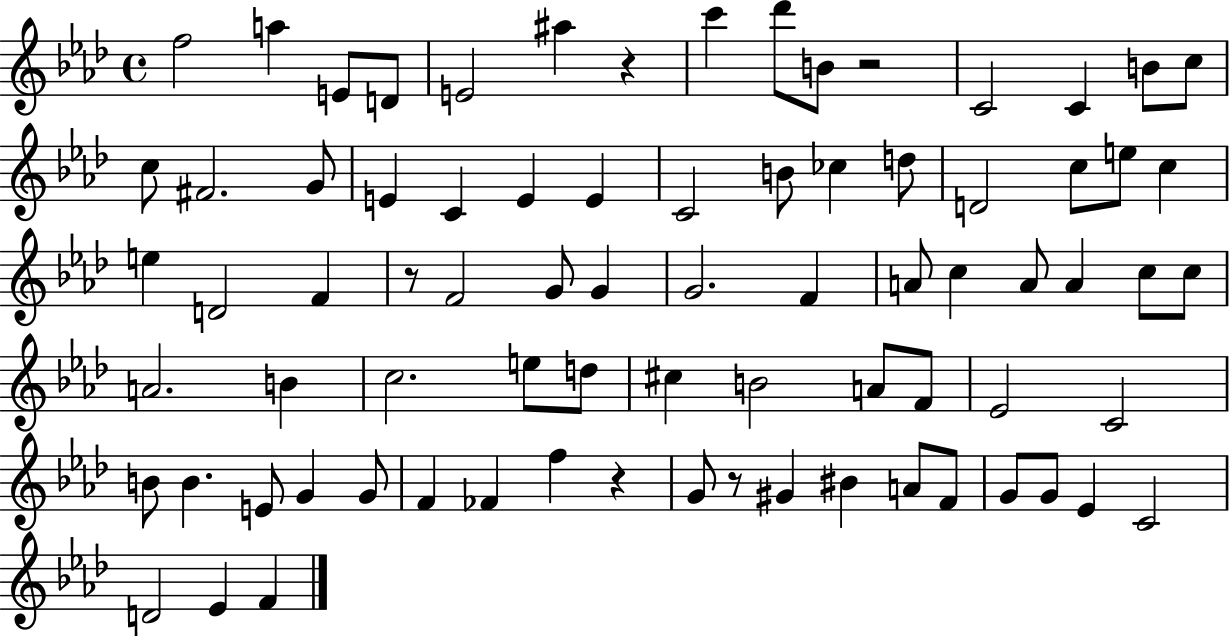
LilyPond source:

{
  \clef treble
  \time 4/4
  \defaultTimeSignature
  \key aes \major
  f''2 a''4 e'8 d'8 | e'2 ais''4 r4 | c'''4 des'''8 b'8 r2 | c'2 c'4 b'8 c''8 | \break c''8 fis'2. g'8 | e'4 c'4 e'4 e'4 | c'2 b'8 ces''4 d''8 | d'2 c''8 e''8 c''4 | \break e''4 d'2 f'4 | r8 f'2 g'8 g'4 | g'2. f'4 | a'8 c''4 a'8 a'4 c''8 c''8 | \break a'2. b'4 | c''2. e''8 d''8 | cis''4 b'2 a'8 f'8 | ees'2 c'2 | \break b'8 b'4. e'8 g'4 g'8 | f'4 fes'4 f''4 r4 | g'8 r8 gis'4 bis'4 a'8 f'8 | g'8 g'8 ees'4 c'2 | \break d'2 ees'4 f'4 | \bar "|."
}